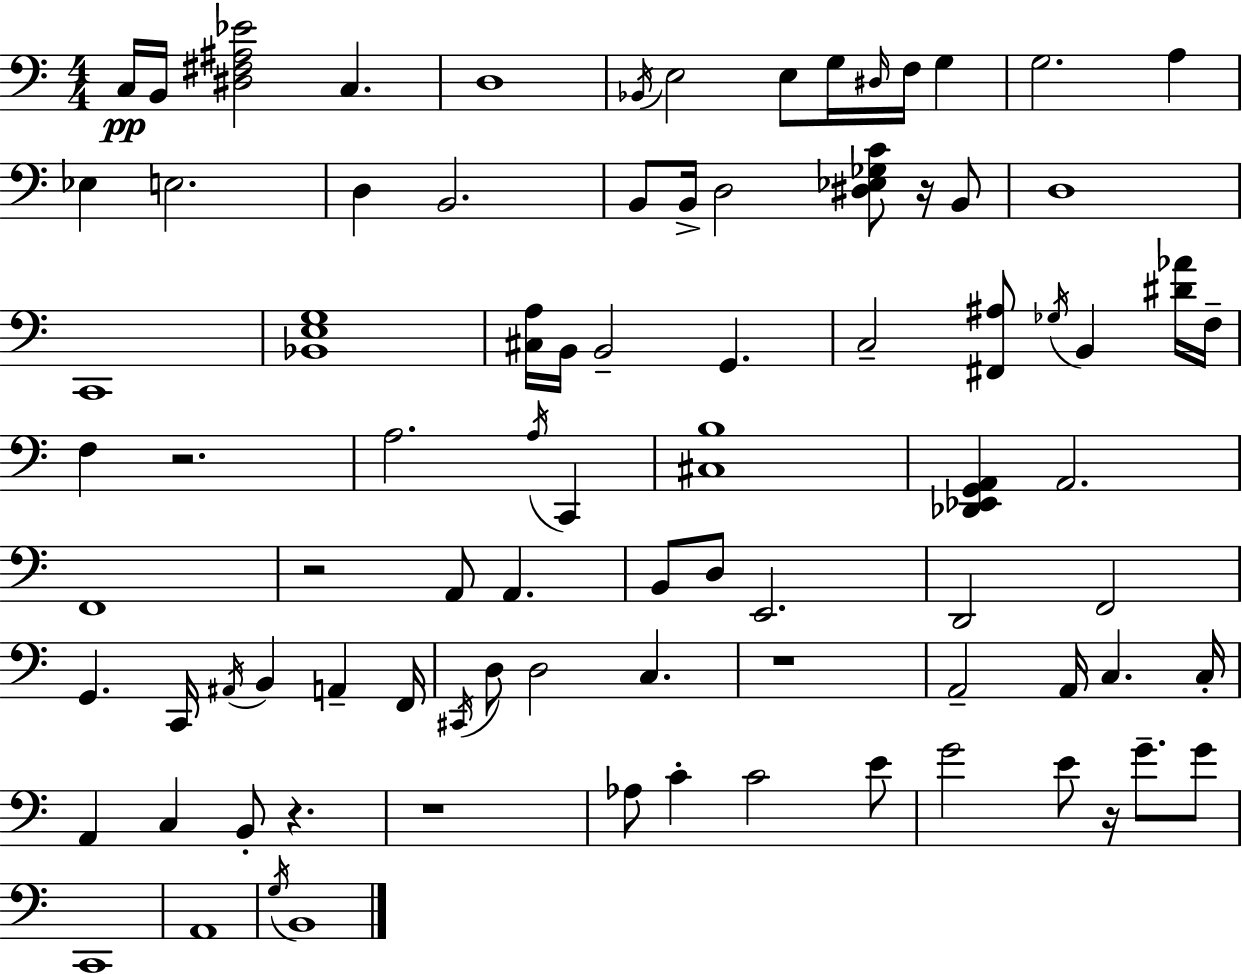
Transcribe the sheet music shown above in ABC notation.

X:1
T:
M:4/4
L:1/8
K:C clef=bass
!pp!C,/2 B,,/2 [^D,^F,^A,_E]4 C,3 | D,8 | {/_B,,/2} E,4 E, G,/2 {^D,/2} F,/2 G,2 | G,6 A,2 |
_E,2 =E,6 | D,2 B,,6 | B,, !accent!B,,/2 D,4 [^D,_E,_G,C] z/2 B,, | D,8 |
C,,8 | [_B,,E,G,]8 | [^C,A,]/2 B,,/2 !tenuto!B,,4 G,,3 | !tenuto!C,4 [^F,,^A,] {/_G,/2} B,,2 [^D_A]/2 !tenuto!=F,/2 |
F,2 z6 | A,6 {/A,/2} C,,2 | [^C,B,]8 | [_D,,_E,,G,,A,,]2 A,,6 |
F,,8 | z4 A,, A,,3 | B,, D, E,,6 | D,,4 F,,4 |
G,,3 C,,/2 {/^A,,/2} B,,2 !tenuto!=A,,2 F,,/2 | {/^C,,/2} D, D,4 =C,3 | z8 | !tenuto!A,,4 A,,/2 C,3 .C,/2 |
A,,2 C,2 .B,, z3 | z8 | _A, .C2 C4 E | G4 E z/2 !tenuto!G3/2 G |
C,,8 | A,,8 | {/G,/2} B,,8 |]